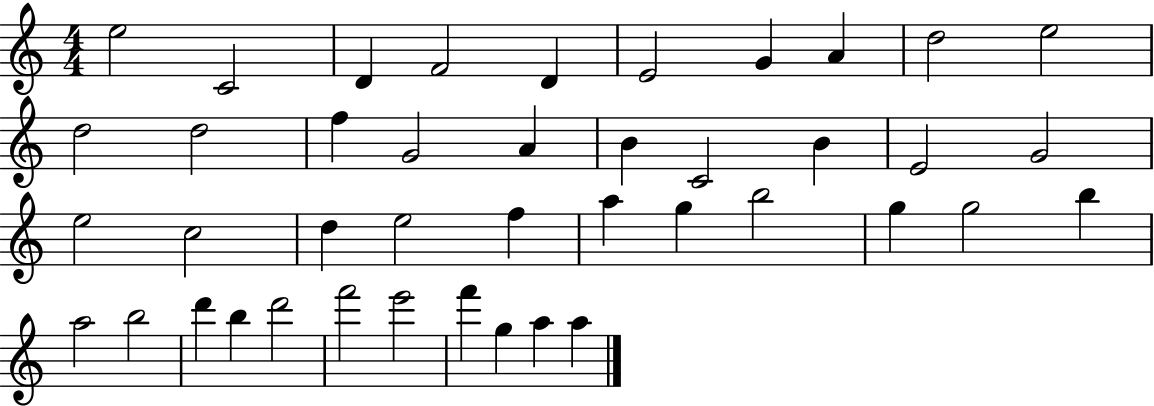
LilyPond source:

{
  \clef treble
  \numericTimeSignature
  \time 4/4
  \key c \major
  e''2 c'2 | d'4 f'2 d'4 | e'2 g'4 a'4 | d''2 e''2 | \break d''2 d''2 | f''4 g'2 a'4 | b'4 c'2 b'4 | e'2 g'2 | \break e''2 c''2 | d''4 e''2 f''4 | a''4 g''4 b''2 | g''4 g''2 b''4 | \break a''2 b''2 | d'''4 b''4 d'''2 | f'''2 e'''2 | f'''4 g''4 a''4 a''4 | \break \bar "|."
}